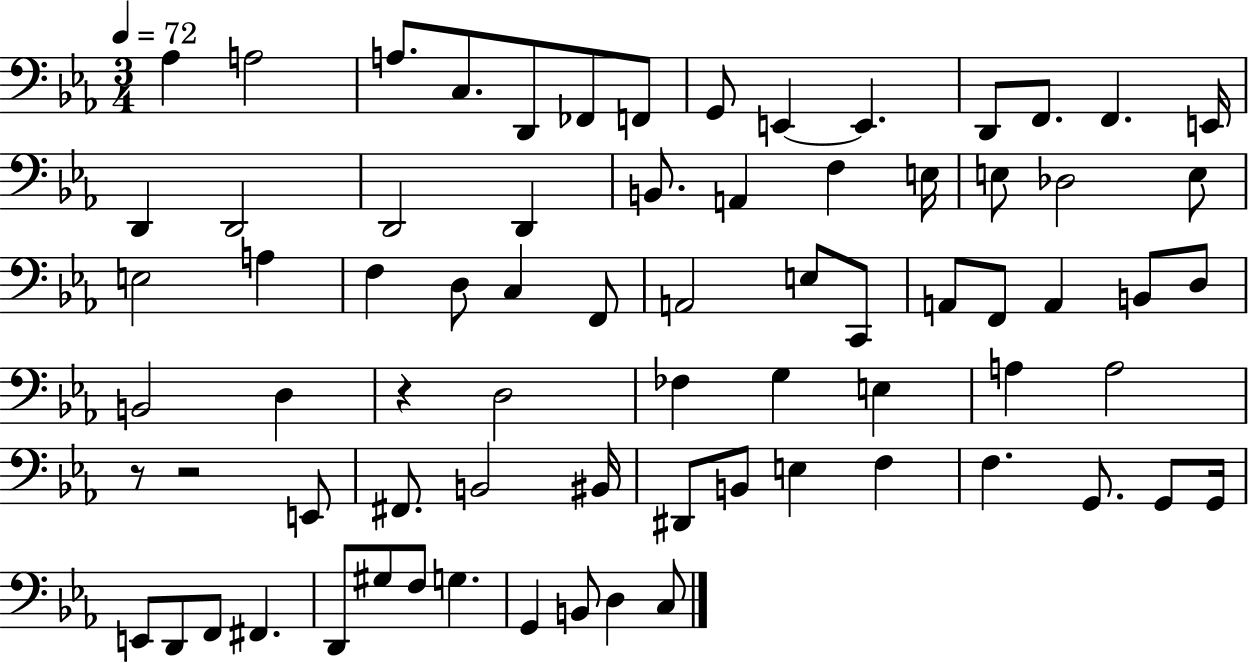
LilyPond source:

{
  \clef bass
  \numericTimeSignature
  \time 3/4
  \key ees \major
  \tempo 4 = 72
  aes4 a2 | a8. c8. d,8 fes,8 f,8 | g,8 e,4~ e,4. | d,8 f,8. f,4. e,16 | \break d,4 d,2 | d,2 d,4 | b,8. a,4 f4 e16 | e8 des2 e8 | \break e2 a4 | f4 d8 c4 f,8 | a,2 e8 c,8 | a,8 f,8 a,4 b,8 d8 | \break b,2 d4 | r4 d2 | fes4 g4 e4 | a4 a2 | \break r8 r2 e,8 | fis,8. b,2 bis,16 | dis,8 b,8 e4 f4 | f4. g,8. g,8 g,16 | \break e,8 d,8 f,8 fis,4. | d,8 gis8 f8 g4. | g,4 b,8 d4 c8 | \bar "|."
}